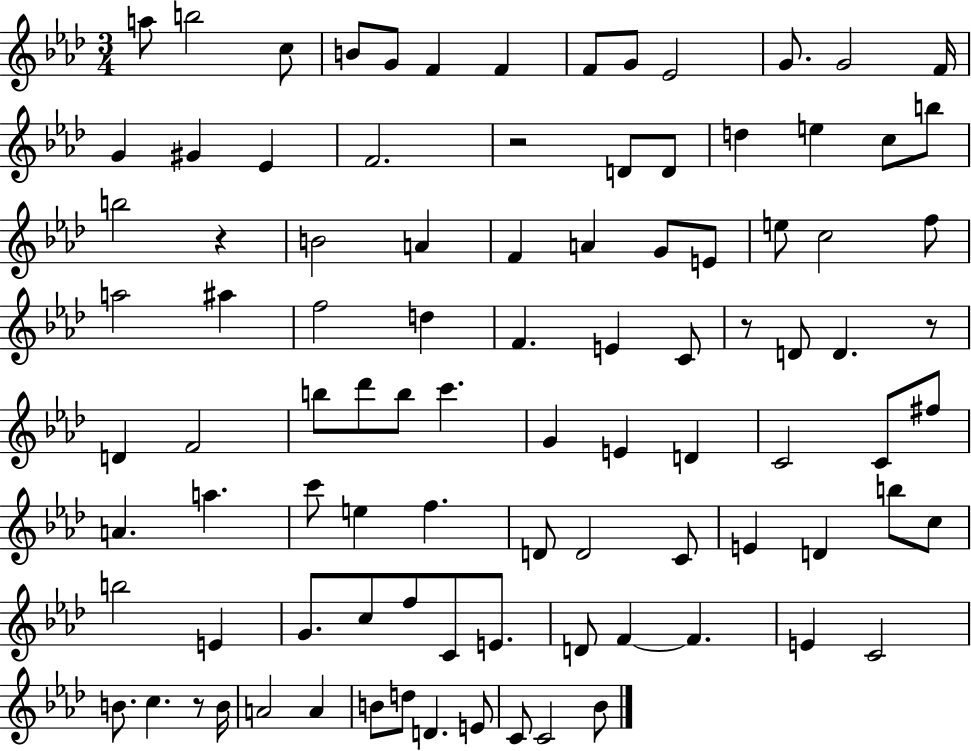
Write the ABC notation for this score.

X:1
T:
M:3/4
L:1/8
K:Ab
=a =b4 c | =B G F2 F2 | F G E4 | G3/2 G4 F/2 |
G2 ^G2 E2 | F6 | z4 =D =D | =d2 =e2 c =b |
=b4 z2 | =B4 =A2 | F2 =A2 G =E | =e c4 f |
=a4 ^a2 | f4 =d2 | F3 =E2 C | z =D =D3 z |
=D2 F4 | =b d' =b c'3 | G2 =E2 =D2 | C4 C ^f |
=A3 =a3 | c' =e2 f3 | =D =D4 C | =E2 =D2 =b c |
=b4 =E2 | G3/2 c f C =E3/2 | =D F2- F3 | =E2 C4 |
=B3/2 c3 z =B/2 | =A4 =A2 | =B =d =D3 =E | C C4 B |]